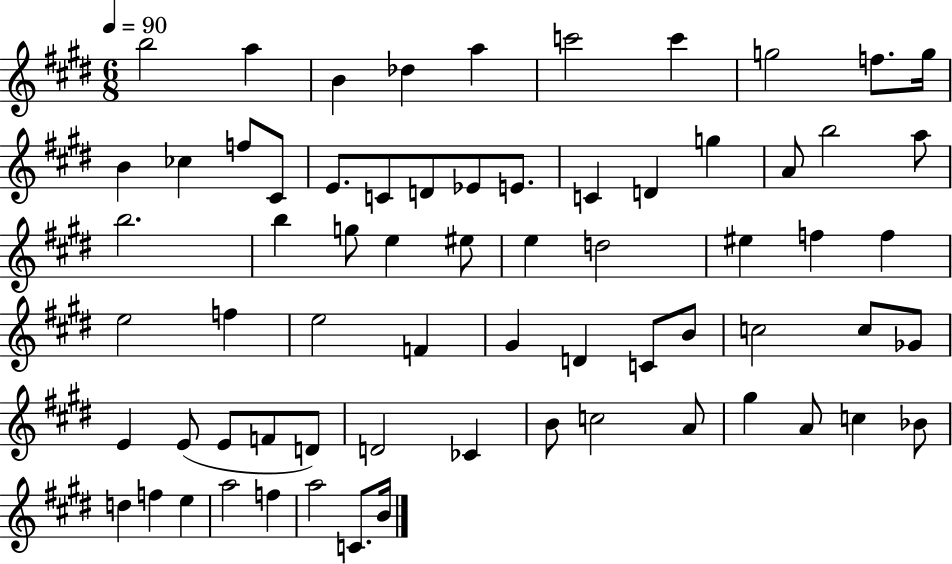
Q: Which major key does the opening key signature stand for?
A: E major